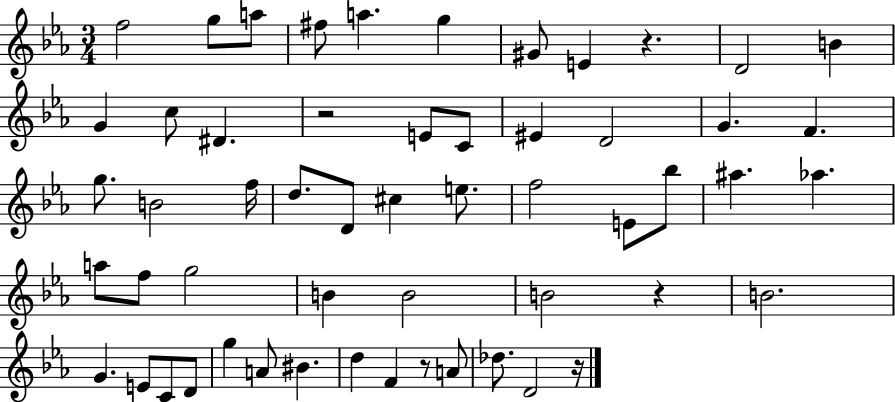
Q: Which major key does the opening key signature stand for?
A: Eb major